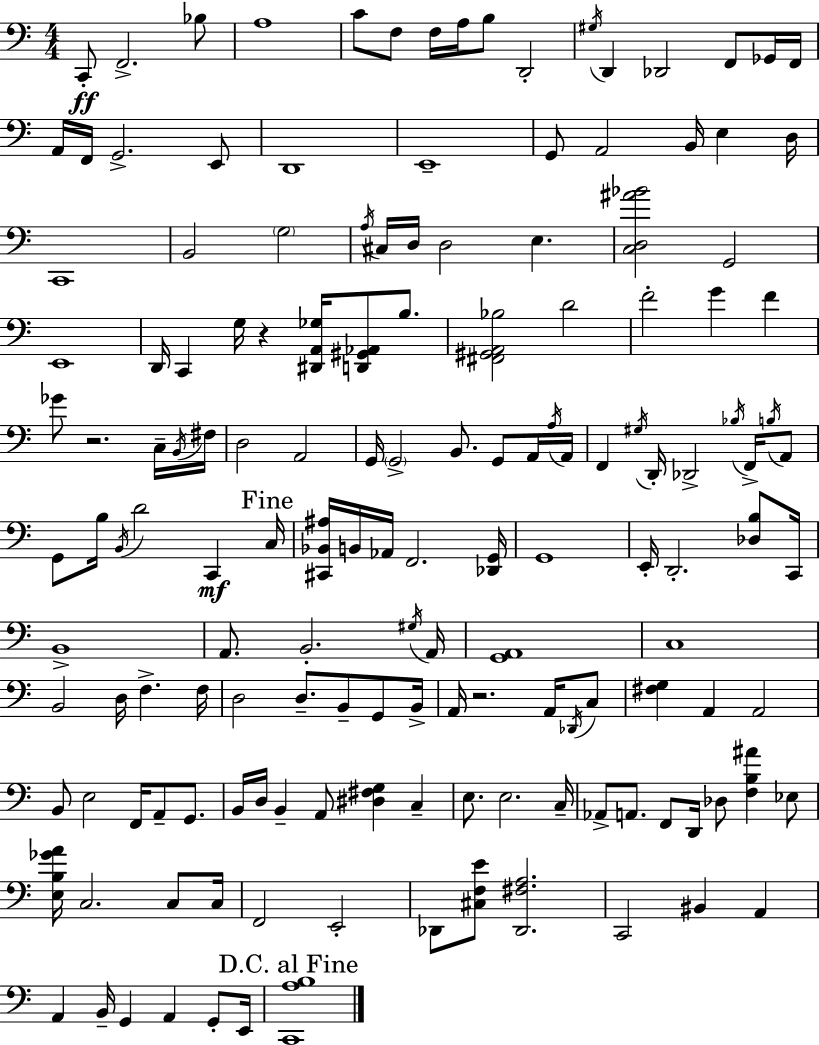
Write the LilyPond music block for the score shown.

{
  \clef bass
  \numericTimeSignature
  \time 4/4
  \key c \major
  c,8-.\ff f,2.-> bes8 | a1 | c'8 f8 f16 a16 b8 d,2-. | \acciaccatura { gis16 } d,4 des,2 f,8 ges,16 f,16 | \break a,16 f,16 g,2.-> e,8 | d,1 | e,1-- | g,8 a,2 b,16 e4 d16 | \break c,1 | b,2 \parenthesize g2 | \acciaccatura { a16 } cis16 d16 d2 e4. | <c d ais' bes'>2 g,2 | \break e,1 | d,16 c,4 g16 r4 <dis, a, ges>16 <d, gis, aes,>8 b8. | <fis, gis, a, bes>2 d'2 | f'2-. g'4 f'4 | \break ges'8 r2. c16-- \acciaccatura { b,16 } fis16 | d2 a,2 | g,16 \parenthesize g,2-> b,8. g,8 a,16 \acciaccatura { a16 } a,16 | f,4 \acciaccatura { gis16 } d,16-. des,2-> \acciaccatura { bes16 } f,16-> \acciaccatura { b16 } a,8 | \break g,8 b16 \acciaccatura { b,16 } d'2 c,4\mf c16 | \once \override Score.RehearsalMark.break-visibility = #begin-of-line-invisible \once \override Score.RehearsalMark.self-alignment-X = #RIGHT \mark "Fine" <cis, bes, ais>16 b,16 aes,16 f,2. <des, g,>16 | g,1 | e,16-. d,2.-. <des b>8 c,16 | \break b,1-> | a,8. b,2.-. \acciaccatura { gis16 } a,16 | <g, a,>1 | c1 | \break b,2 d16 f4.-> f16 | d2 d8.-- b,8-- g,8 b,16-> | a,16 r2. a,16 \acciaccatura { des,16 } c8 | <fis g>4 a,4 a,2 | \break b,8 e2 f,16 a,8-- g,8. | b,16 d16 b,4-- a,8 <dis fis g>4 c4-- | e8. e2. c16-- | aes,8-> a,8. f,8 d,16 des8 <f b ais'>4 ees8 | \break <e b ges' a'>16 c2. c8 c16 | f,2 e,2-. | des,8 <cis f e'>8 <des, fis a>2. | c,2 bis,4 a,4 | \break a,4 b,16-- g,4 a,4 g,8-. e,16 | <c, a b>1 | \once \override Score.RehearsalMark.break-visibility = #begin-of-line-invisible \once \override Score.RehearsalMark.self-alignment-X = #RIGHT \mark "D.C. al Fine" \bar "|."
}